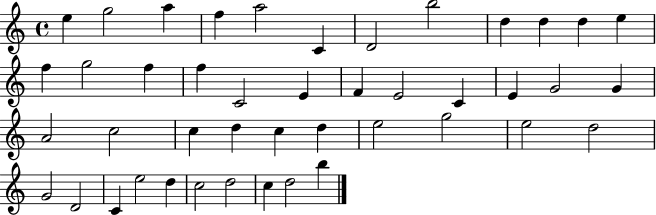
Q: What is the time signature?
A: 4/4